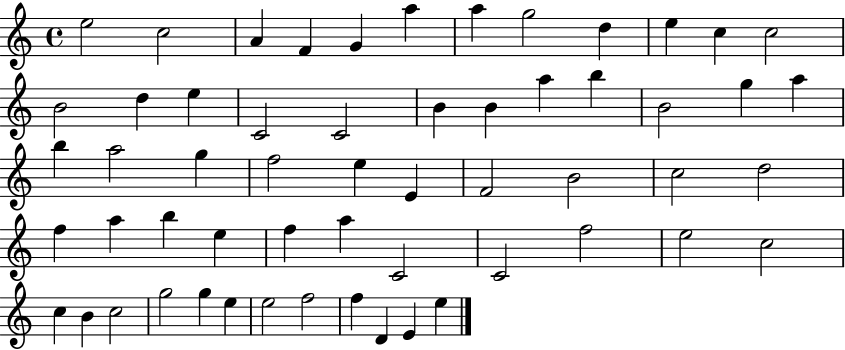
E5/h C5/h A4/q F4/q G4/q A5/q A5/q G5/h D5/q E5/q C5/q C5/h B4/h D5/q E5/q C4/h C4/h B4/q B4/q A5/q B5/q B4/h G5/q A5/q B5/q A5/h G5/q F5/h E5/q E4/q F4/h B4/h C5/h D5/h F5/q A5/q B5/q E5/q F5/q A5/q C4/h C4/h F5/h E5/h C5/h C5/q B4/q C5/h G5/h G5/q E5/q E5/h F5/h F5/q D4/q E4/q E5/q